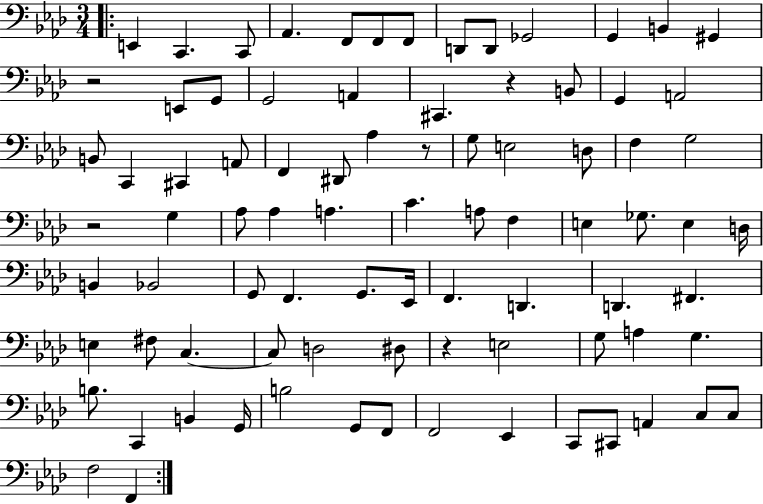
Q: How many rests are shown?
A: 5